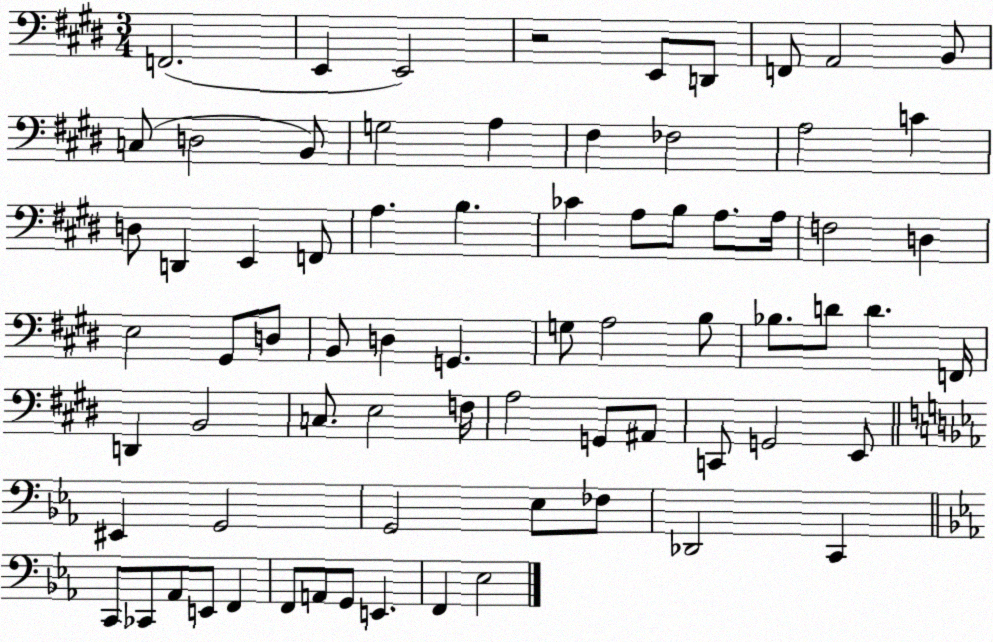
X:1
T:
M:3/4
L:1/8
K:E clef=bass
(=F,,6 | E,,2 E,,4) | z4 E,, =D,, | =F,, A,,4 B,, |
(=C, =D,4 B,,) | =G,4 A,2 | F,2 _F,4 | A,4 =C2 |
=D, =D,,2 E,,2 =F,, | A,3 B,3 | _C2 A, B, A,3/2 A,/2 | =F,4 =D,2 |
E,4 G,, =D, | B,, =D,2 =G,,3 | =G, A,4 B, | _B,3/2 =D =D3 =F,,/2 |
=D,,2 B,,4 | =C,3/2 E,4 =F,/2 | A,4 =G,, ^A,, | =C,, =G,,4 E,, ||
K:Eb clef=bass
^E,,2 G,,4 | G,,4 E, _F, | _D,,4 C,,2 ||
K:Cm clef=bass
C,, _C,, A,, =E,, F,,2 | F,, =A,, G,, =E,,3 | F,,2 E,4 |]